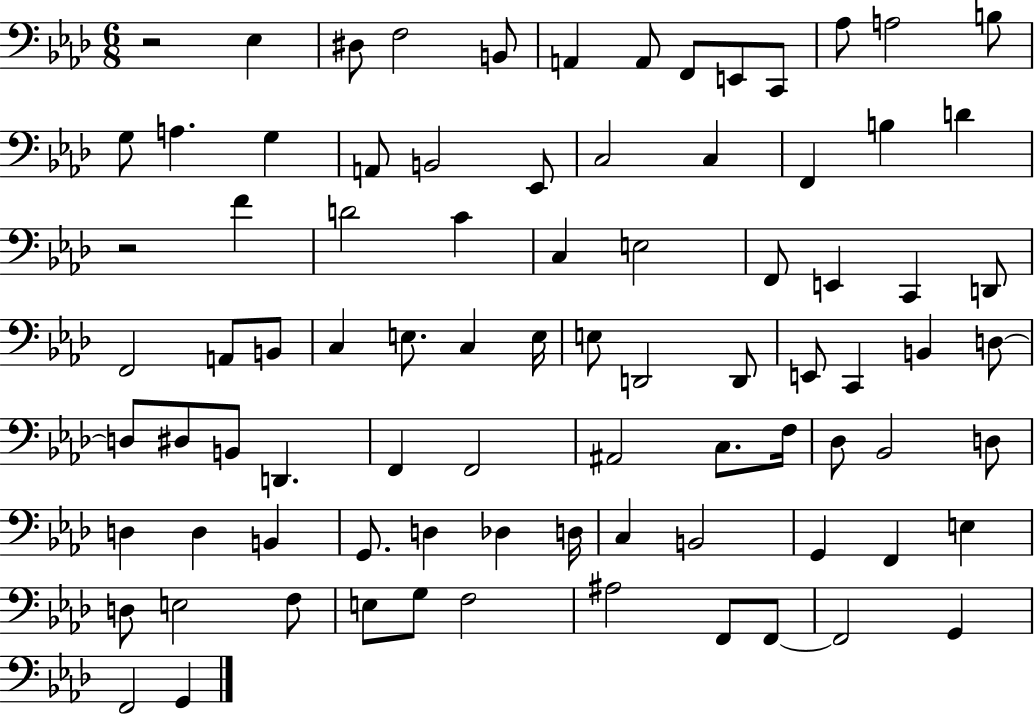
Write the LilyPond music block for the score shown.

{
  \clef bass
  \numericTimeSignature
  \time 6/8
  \key aes \major
  r2 ees4 | dis8 f2 b,8 | a,4 a,8 f,8 e,8 c,8 | aes8 a2 b8 | \break g8 a4. g4 | a,8 b,2 ees,8 | c2 c4 | f,4 b4 d'4 | \break r2 f'4 | d'2 c'4 | c4 e2 | f,8 e,4 c,4 d,8 | \break f,2 a,8 b,8 | c4 e8. c4 e16 | e8 d,2 d,8 | e,8 c,4 b,4 d8~ | \break d8 dis8 b,8 d,4. | f,4 f,2 | ais,2 c8. f16 | des8 bes,2 d8 | \break d4 d4 b,4 | g,8. d4 des4 d16 | c4 b,2 | g,4 f,4 e4 | \break d8 e2 f8 | e8 g8 f2 | ais2 f,8 f,8~ | f,2 g,4 | \break f,2 g,4 | \bar "|."
}